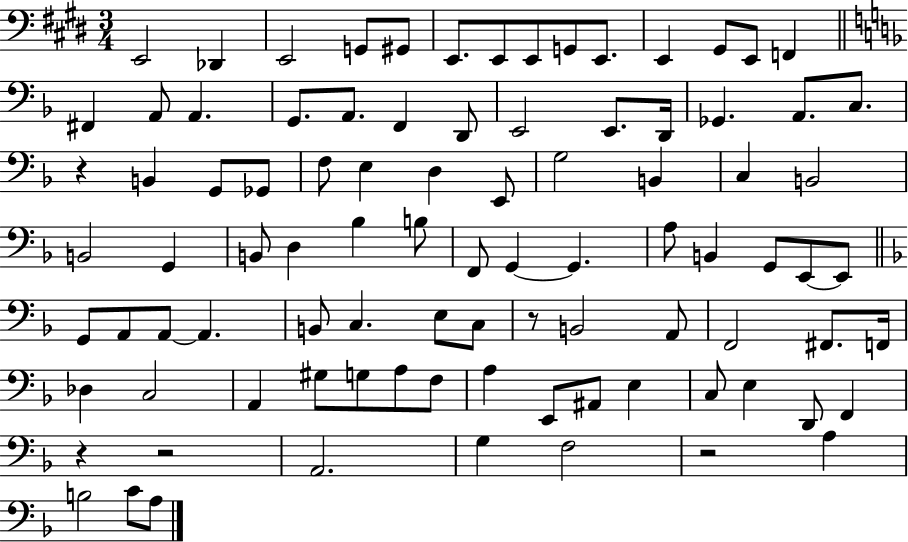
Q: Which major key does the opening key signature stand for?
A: E major